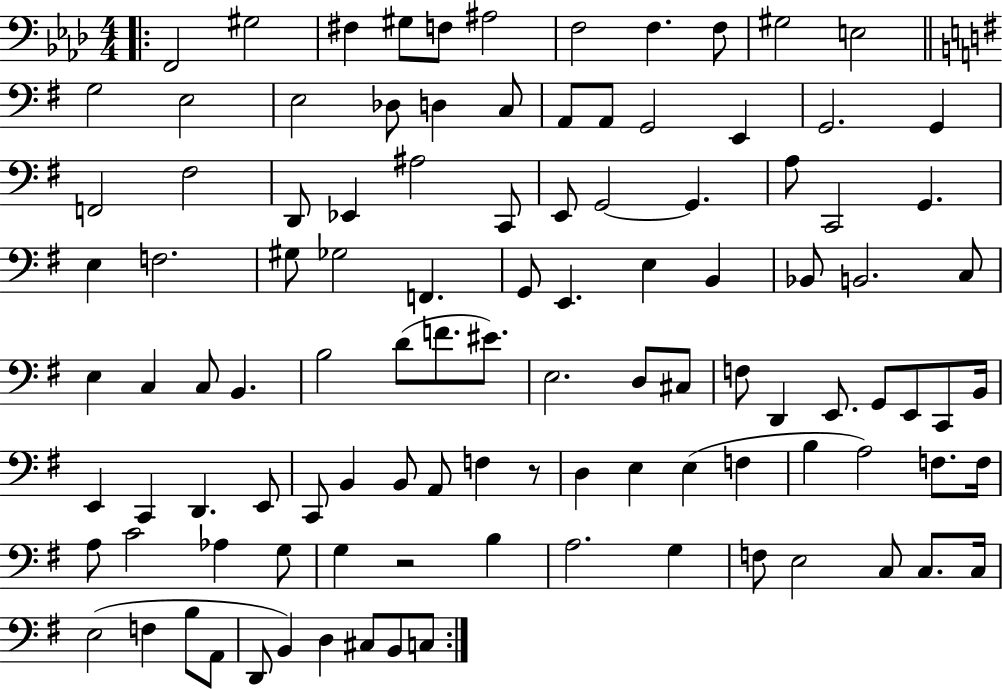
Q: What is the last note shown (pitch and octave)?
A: C3